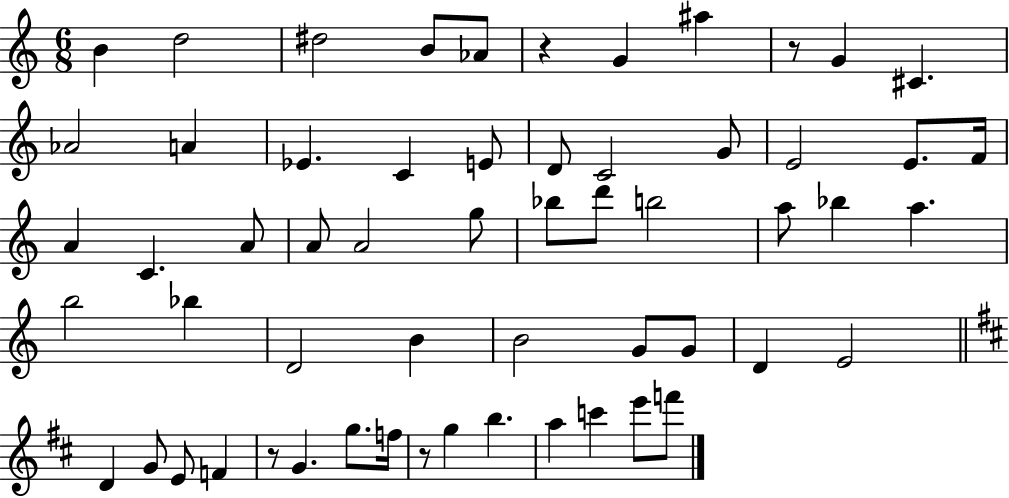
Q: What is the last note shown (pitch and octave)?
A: F6